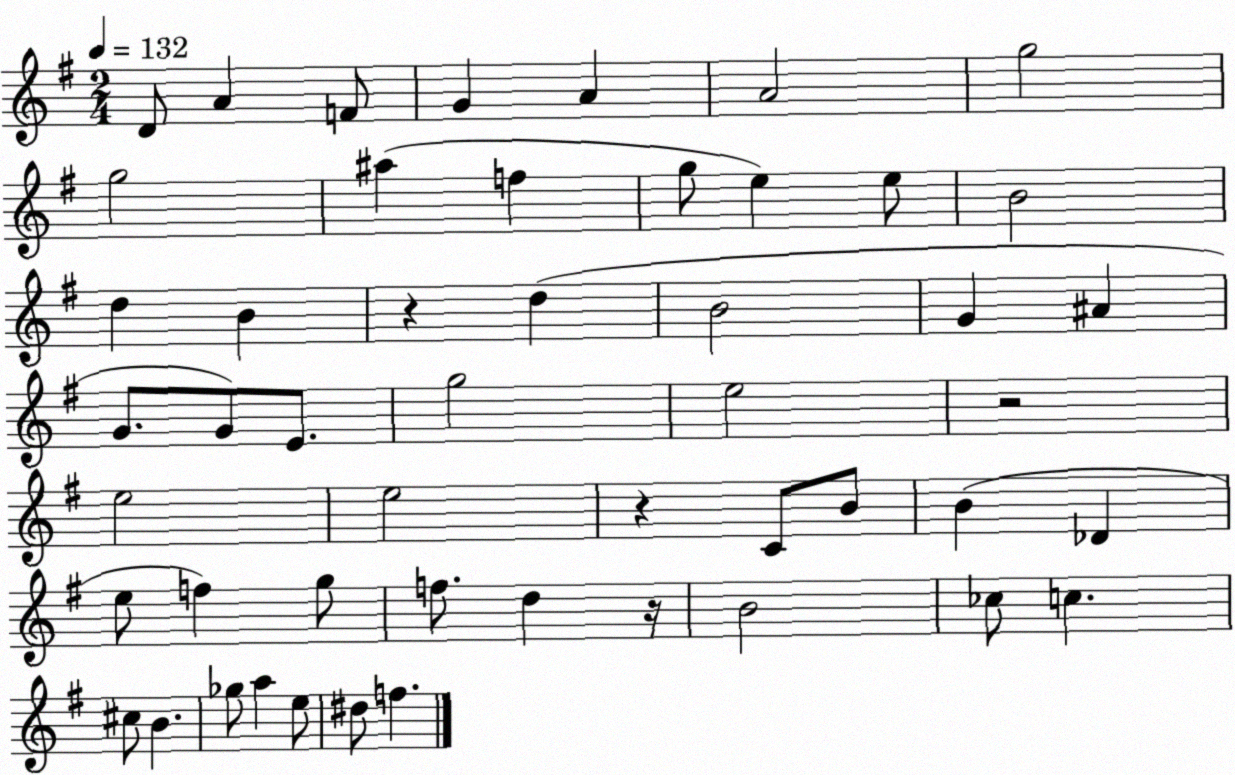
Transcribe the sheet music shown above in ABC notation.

X:1
T:
M:2/4
L:1/8
Q:1/4=132
K:G
D A2 =F | G2 A2 | A4 | g4 |
g4 | (^a2 =f2 | g e2) e | B4 |
d2 B2 | z2 (d2 | B4 | G2 ^A2 |
G3/2 G) E3/2 | g4 | e4 | z4 |
e4 | e4 | z2 C B | (B2 _D2 |
e =f2) g | =f3/2 d2 z/2 | B4 | _c =c3 |
^c B3 | _g a2 e | ^d =f3 |]